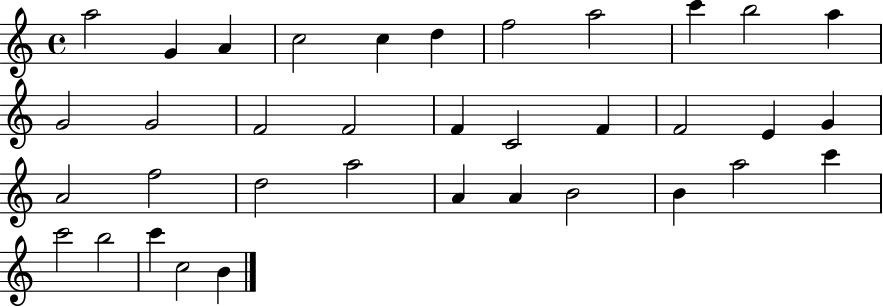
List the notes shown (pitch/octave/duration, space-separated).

A5/h G4/q A4/q C5/h C5/q D5/q F5/h A5/h C6/q B5/h A5/q G4/h G4/h F4/h F4/h F4/q C4/h F4/q F4/h E4/q G4/q A4/h F5/h D5/h A5/h A4/q A4/q B4/h B4/q A5/h C6/q C6/h B5/h C6/q C5/h B4/q